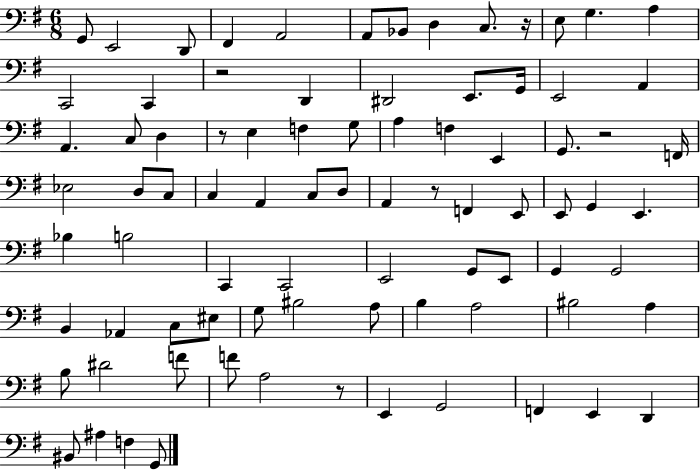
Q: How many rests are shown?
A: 6